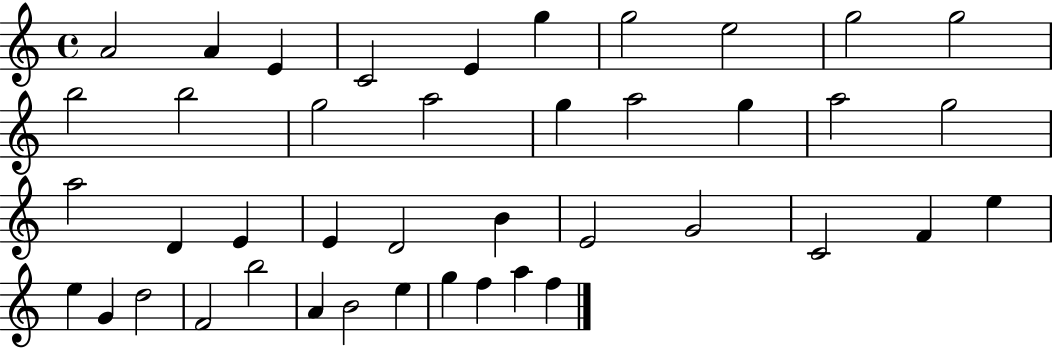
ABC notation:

X:1
T:
M:C
L:1/8
K:C
A4 A2 E2 | C4 E2 g2 | g4 e4 | g4 g4 |
b4 b4 | g4 a4 | g2 a4 g2 | a4 g4 |
a4 D2 E2 | E2 D4 B2 | E4 G4 | C4 F2 e2 |
e2 G2 d4 | F4 b4 | A2 B4 e2 | g2 f2 a2 f2 |]